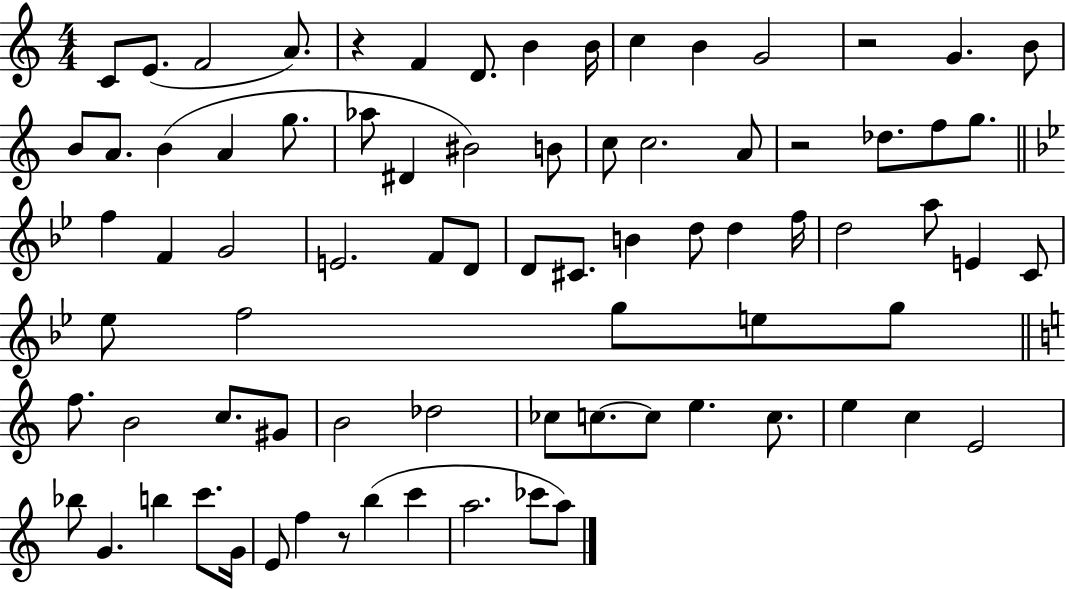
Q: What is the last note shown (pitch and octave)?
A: A5